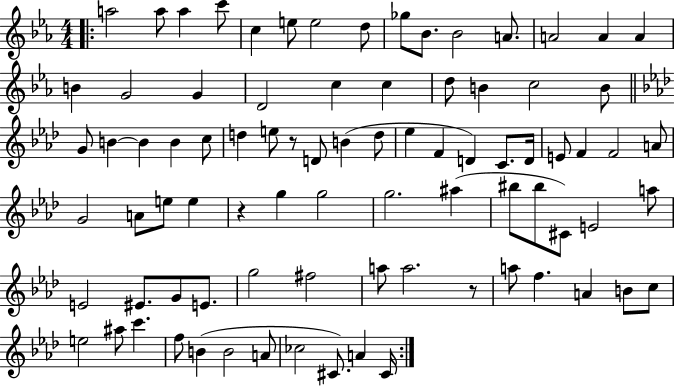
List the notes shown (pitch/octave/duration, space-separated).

A5/h A5/e A5/q C6/e C5/q E5/e E5/h D5/e Gb5/e Bb4/e. Bb4/h A4/e. A4/h A4/q A4/q B4/q G4/h G4/q D4/h C5/q C5/q D5/e B4/q C5/h B4/e G4/e B4/q B4/q B4/q C5/e D5/q E5/e R/e D4/e B4/q D5/e Eb5/q F4/q D4/q C4/e. D4/s E4/e F4/q F4/h A4/e G4/h A4/e E5/e E5/q R/q G5/q G5/h G5/h. A#5/q B#5/e B#5/e C#4/e E4/h A5/e E4/h E#4/e. G4/e E4/e. G5/h F#5/h A5/e A5/h. R/e A5/e F5/q. A4/q B4/e C5/e E5/h A#5/e C6/q. F5/e B4/q B4/h A4/e Cb5/h C#4/e. A4/q C#4/s